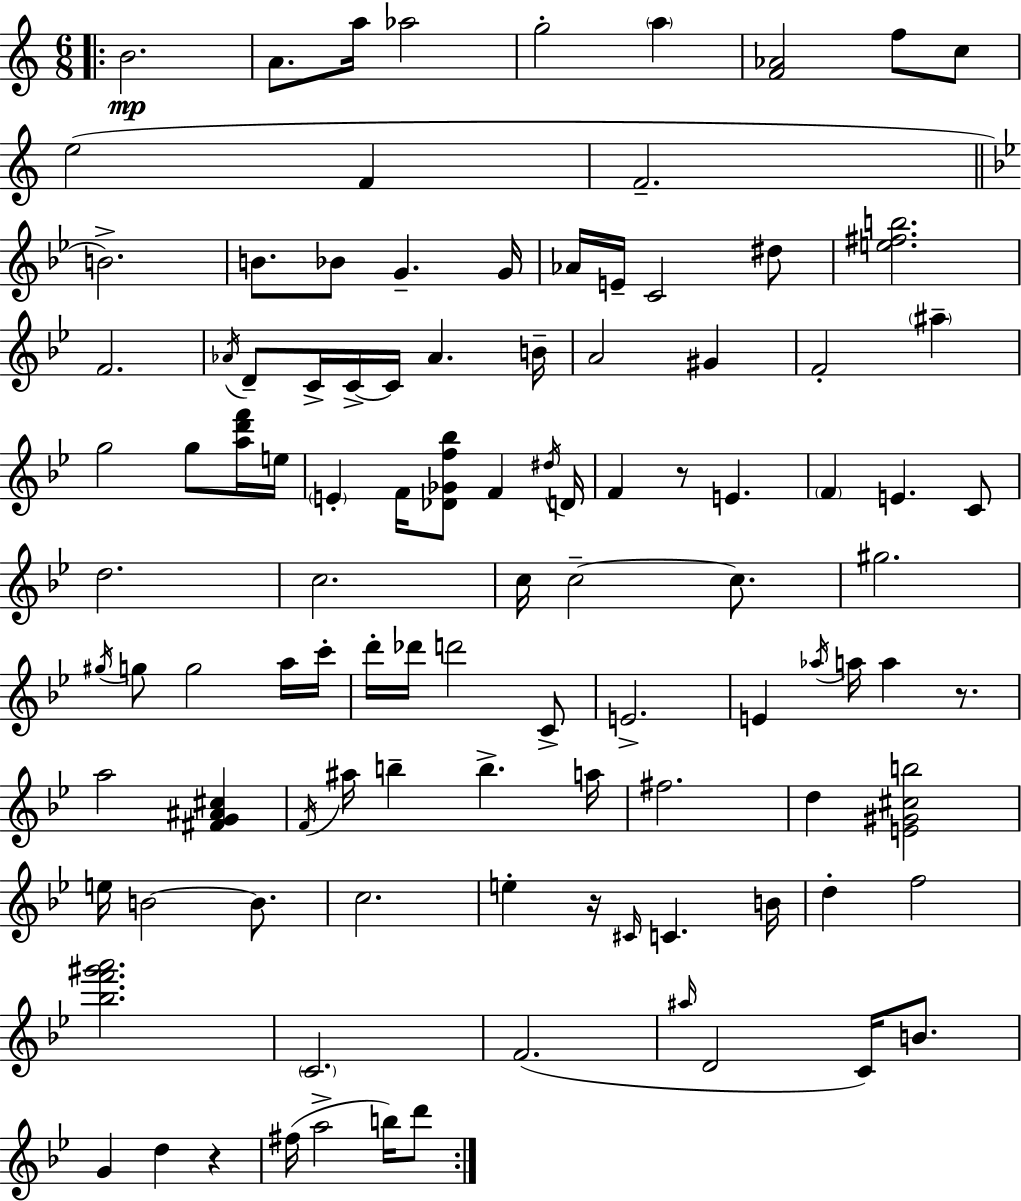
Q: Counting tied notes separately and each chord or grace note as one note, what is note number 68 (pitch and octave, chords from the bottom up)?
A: A5